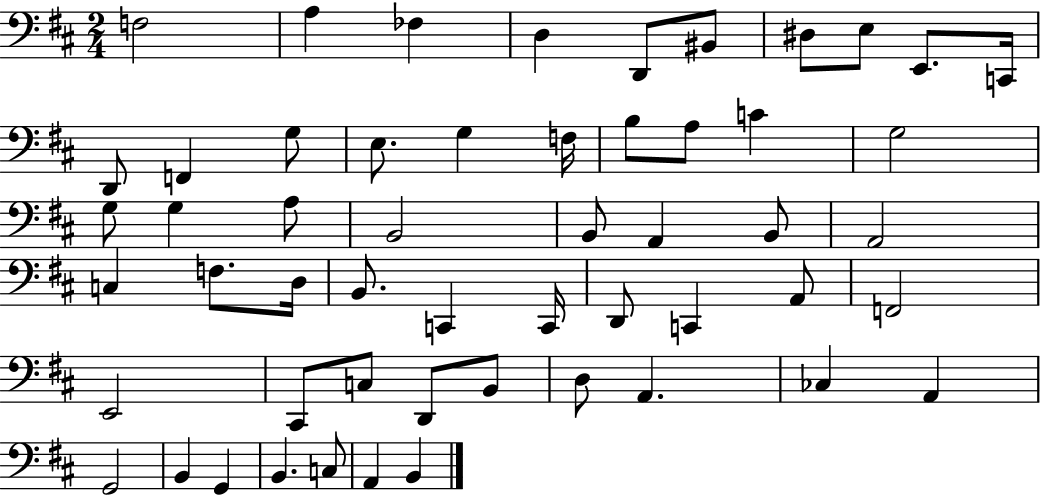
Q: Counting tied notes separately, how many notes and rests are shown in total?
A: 54